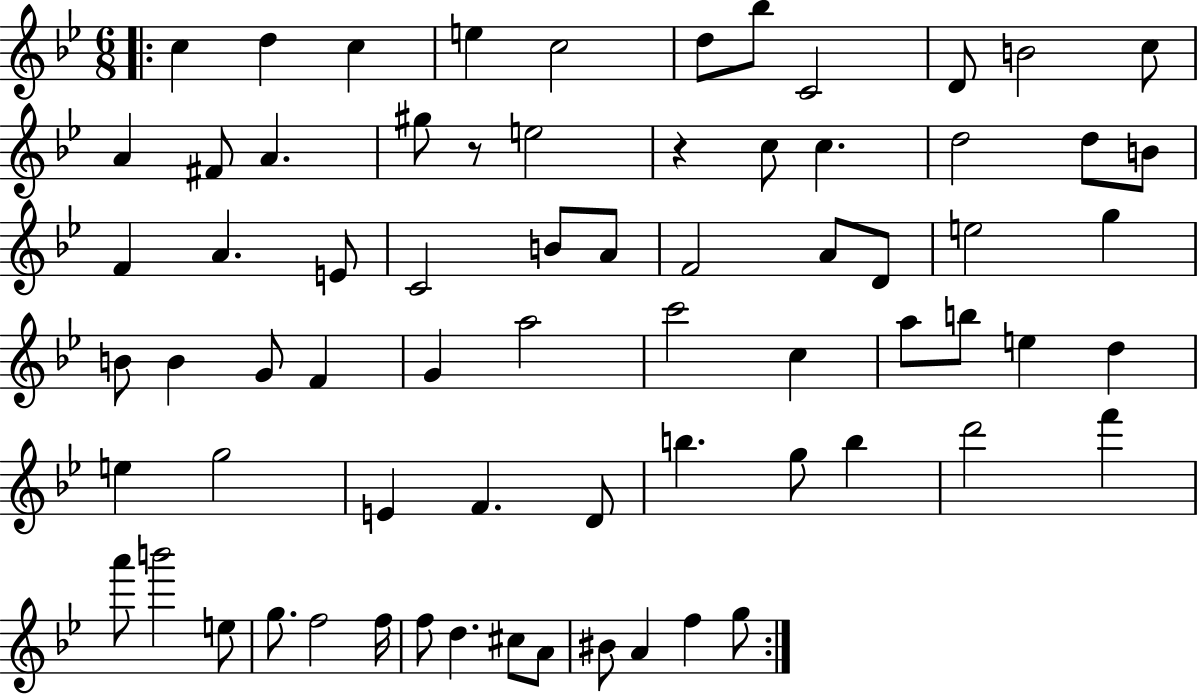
{
  \clef treble
  \numericTimeSignature
  \time 6/8
  \key bes \major
  \repeat volta 2 { \bar ".|:" c''4 d''4 c''4 | e''4 c''2 | d''8 bes''8 c'2 | d'8 b'2 c''8 | \break a'4 fis'8 a'4. | gis''8 r8 e''2 | r4 c''8 c''4. | d''2 d''8 b'8 | \break f'4 a'4. e'8 | c'2 b'8 a'8 | f'2 a'8 d'8 | e''2 g''4 | \break b'8 b'4 g'8 f'4 | g'4 a''2 | c'''2 c''4 | a''8 b''8 e''4 d''4 | \break e''4 g''2 | e'4 f'4. d'8 | b''4. g''8 b''4 | d'''2 f'''4 | \break a'''8 b'''2 e''8 | g''8. f''2 f''16 | f''8 d''4. cis''8 a'8 | bis'8 a'4 f''4 g''8 | \break }
}